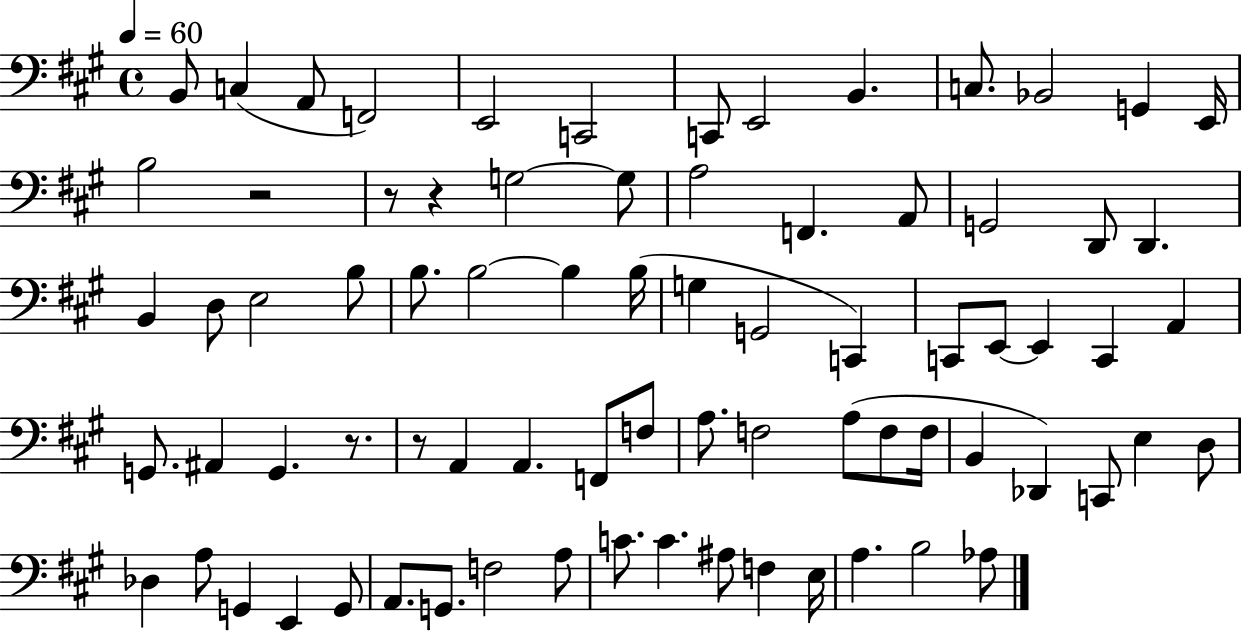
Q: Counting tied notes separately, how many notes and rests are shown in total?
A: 77